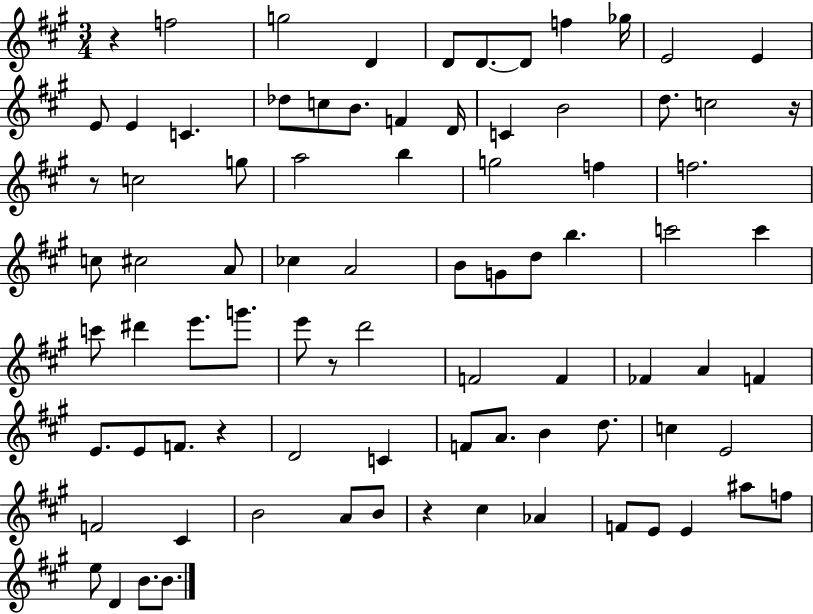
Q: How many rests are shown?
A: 6